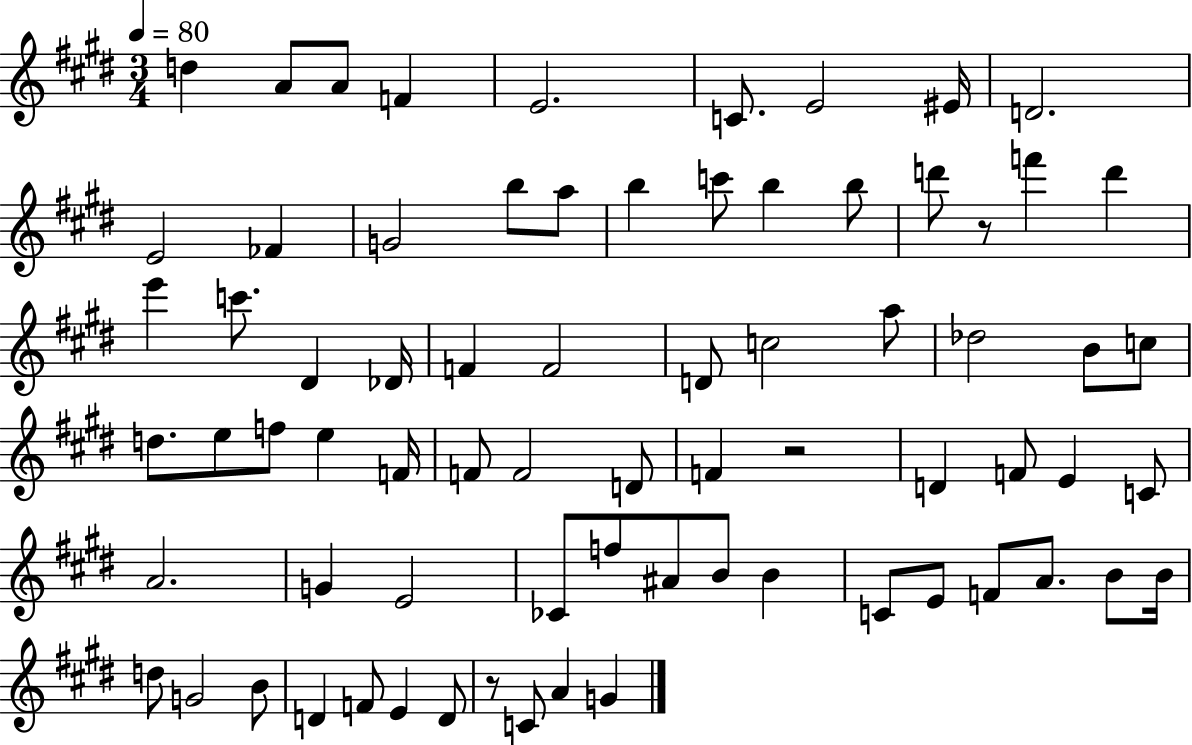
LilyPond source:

{
  \clef treble
  \numericTimeSignature
  \time 3/4
  \key e \major
  \tempo 4 = 80
  d''4 a'8 a'8 f'4 | e'2. | c'8. e'2 eis'16 | d'2. | \break e'2 fes'4 | g'2 b''8 a''8 | b''4 c'''8 b''4 b''8 | d'''8 r8 f'''4 d'''4 | \break e'''4 c'''8. dis'4 des'16 | f'4 f'2 | d'8 c''2 a''8 | des''2 b'8 c''8 | \break d''8. e''8 f''8 e''4 f'16 | f'8 f'2 d'8 | f'4 r2 | d'4 f'8 e'4 c'8 | \break a'2. | g'4 e'2 | ces'8 f''8 ais'8 b'8 b'4 | c'8 e'8 f'8 a'8. b'8 b'16 | \break d''8 g'2 b'8 | d'4 f'8 e'4 d'8 | r8 c'8 a'4 g'4 | \bar "|."
}